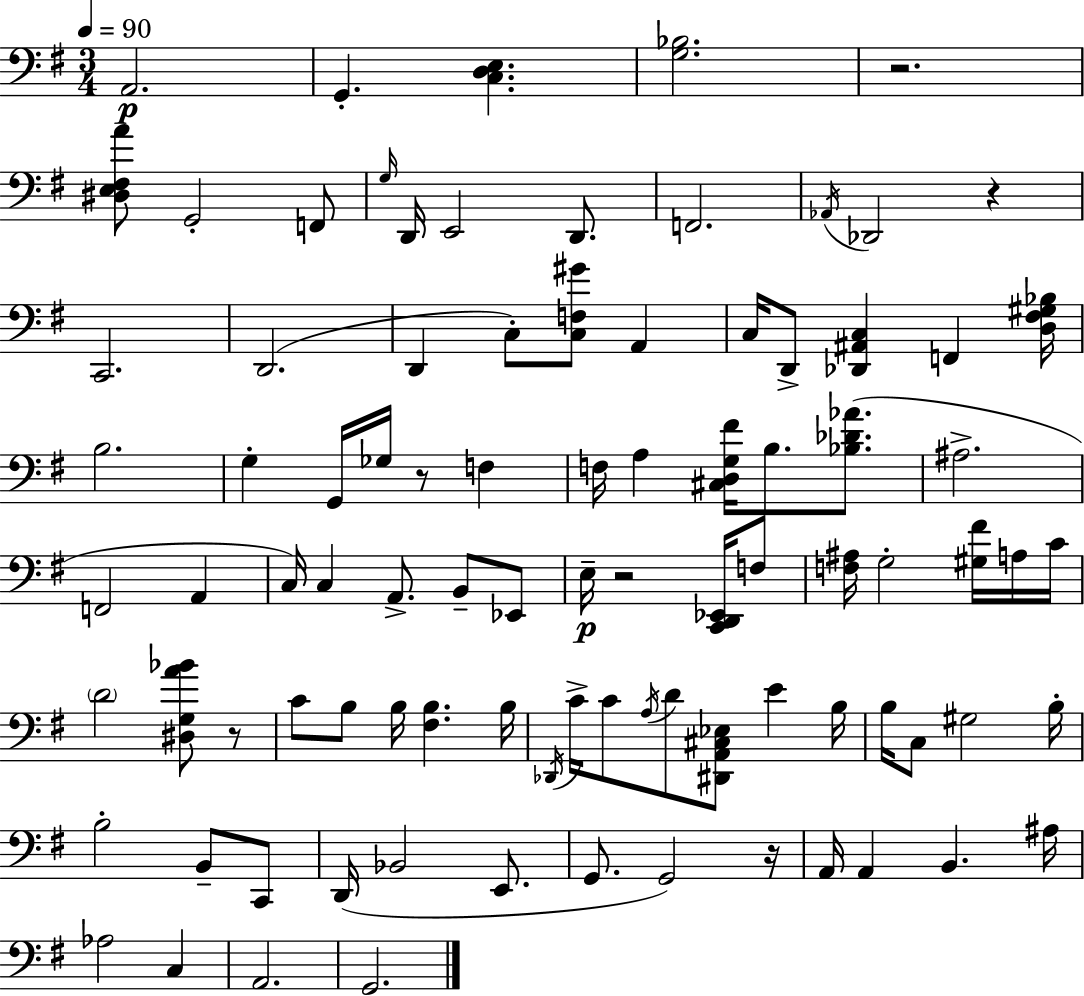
X:1
T:
M:3/4
L:1/8
Q:1/4=90
K:G clef=bass
!p!A,,6 | .G,,3 [C,D,E,]3 | [G,_B,]6 | z6 |
[^D,E,F,A] .G,,4 =F,, | {G,/2} D,,/2 E,,4 D,,3/2 | =F,,6 | {/_A,,/2} _D,,4 z2 |
C,,6 | (D,,6 | D,,2 .C,) [C,=F,^G] A,,2 | C,/2 !accent!D,, [_D,,^A,,C,]2 =F,,2 [=D,^F,^G,_B,]/2 |
B,6 | .G,2 G,,/2 _G,/2 z =F,2 | =F,/2 A,2 [^C,D,G,^F]/2 B,3/2 ([_B,_D_A]3/2 | !accent!^A,6 |
=F,,4 A,,2 | C,/2) C,2 !accent!A,,3/2 !tenuto!B,, _E,, | !p!!tenuto!E,/2 z4 [C,,D,,_E,,]/2 =F, | [=F,^A,]/2 .G,4 [^G,^F]/2 =A,/2 C/2 |
D4 [^D,G,A_B] z | C B, B,/2 [F,B,]3 B,/2 | {/_D,,/2} !accent!C/2 C {/A,/2} =D [^D,,A,,^C,_E,] =E2 B,/2 | B,/2 C, ^G,4 .B,/2 |
.B,4 !tenuto!B,, C,, | (D,,/2 _B,,4 E,,3/2 | G,,3/2 G,,4) z/2 | A,,/2 A,,2 B,,3 ^A,/2 |
_A,4 C,2 | A,,6 | G,,6 |]